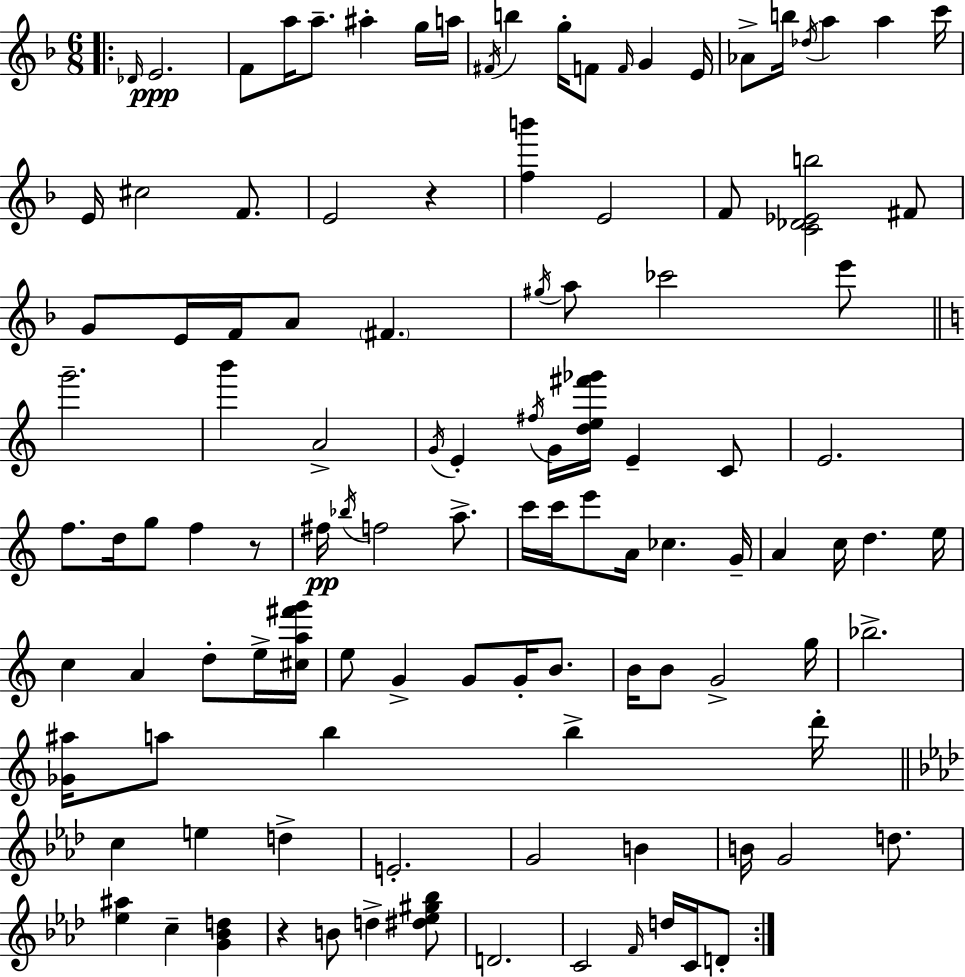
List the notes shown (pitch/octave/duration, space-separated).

{Db4/s} E4/h. F4/e A5/s A5/e. A#5/q G5/s A5/s {F#4/s} B5/q G5/s F4/e {F4/s} G4/q E4/s Ab4/e B5/s {Db5/s} A5/q A5/q C6/s E4/s C#5/h F4/e. E4/h R/q [F5,B6]/q E4/h F4/e [C4,Db4,Eb4,B5]/h F#4/e G4/e E4/s F4/s A4/e F#4/q. {G#5/s} A5/e Cb6/h E6/e G6/h. B6/q A4/h {G4/s} E4/q {F#5/s} G4/s [D5,E5,F#6,Gb6]/s E4/q C4/e E4/h. F5/e. D5/s G5/e F5/q R/e F#5/s {Bb5/s} F5/h A5/e. C6/s C6/s E6/e A4/s Cb5/q. G4/s A4/q C5/s D5/q. E5/s C5/q A4/q D5/e E5/s [C#5,A5,F#6,G6]/s E5/e G4/q G4/e G4/s B4/e. B4/s B4/e G4/h G5/s Bb5/h. [Gb4,A#5]/s A5/e B5/q B5/q D6/s C5/q E5/q D5/q E4/h. G4/h B4/q B4/s G4/h D5/e. [Eb5,A#5]/q C5/q [G4,Bb4,D5]/q R/q B4/e D5/q [D#5,Eb5,G#5,Bb5]/e D4/h. C4/h {F4/s} D5/s C4/s D4/e